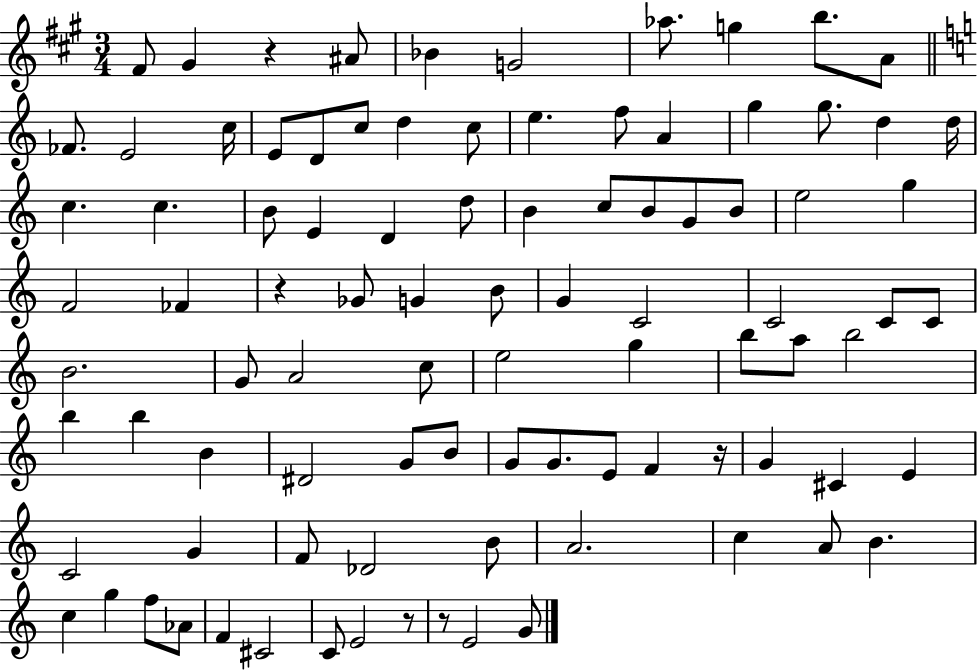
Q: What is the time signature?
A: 3/4